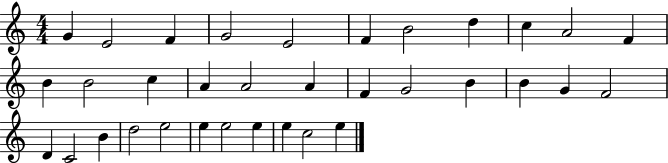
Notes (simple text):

G4/q E4/h F4/q G4/h E4/h F4/q B4/h D5/q C5/q A4/h F4/q B4/q B4/h C5/q A4/q A4/h A4/q F4/q G4/h B4/q B4/q G4/q F4/h D4/q C4/h B4/q D5/h E5/h E5/q E5/h E5/q E5/q C5/h E5/q